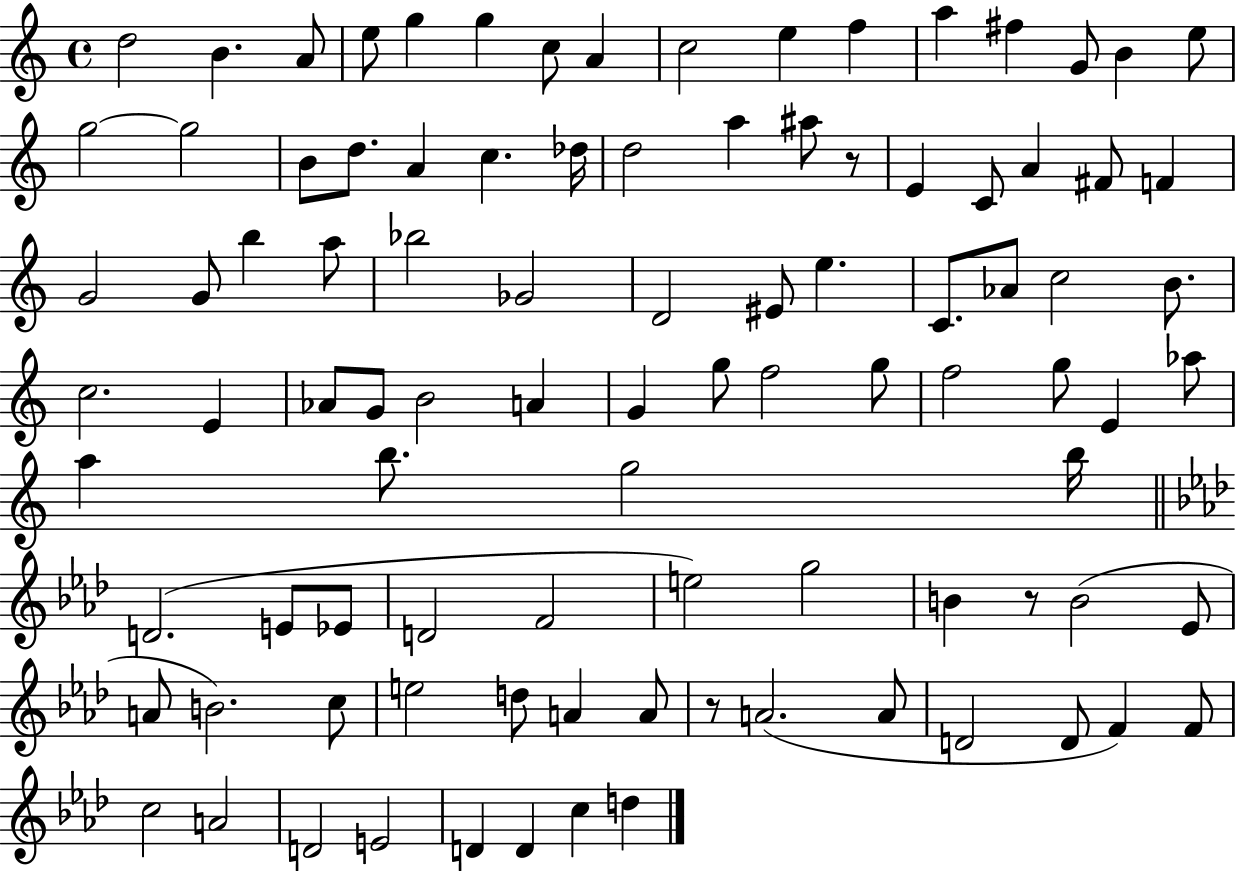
D5/h B4/q. A4/e E5/e G5/q G5/q C5/e A4/q C5/h E5/q F5/q A5/q F#5/q G4/e B4/q E5/e G5/h G5/h B4/e D5/e. A4/q C5/q. Db5/s D5/h A5/q A#5/e R/e E4/q C4/e A4/q F#4/e F4/q G4/h G4/e B5/q A5/e Bb5/h Gb4/h D4/h E#4/e E5/q. C4/e. Ab4/e C5/h B4/e. C5/h. E4/q Ab4/e G4/e B4/h A4/q G4/q G5/e F5/h G5/e F5/h G5/e E4/q Ab5/e A5/q B5/e. G5/h B5/s D4/h. E4/e Eb4/e D4/h F4/h E5/h G5/h B4/q R/e B4/h Eb4/e A4/e B4/h. C5/e E5/h D5/e A4/q A4/e R/e A4/h. A4/e D4/h D4/e F4/q F4/e C5/h A4/h D4/h E4/h D4/q D4/q C5/q D5/q